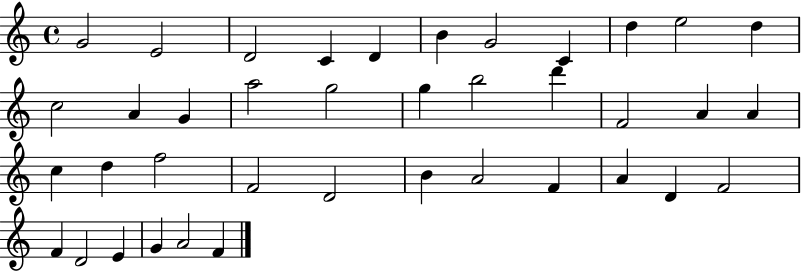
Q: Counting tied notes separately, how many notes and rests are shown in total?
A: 39